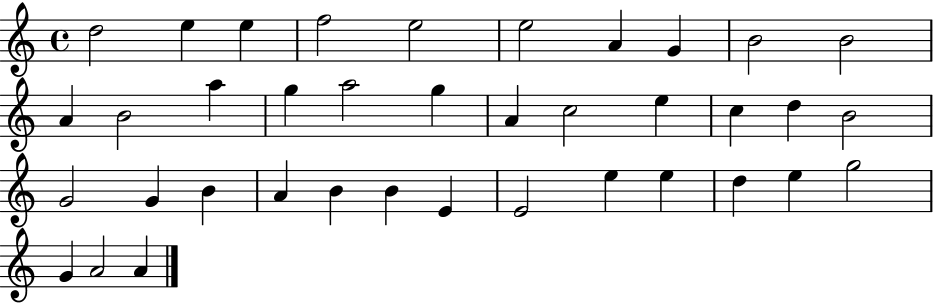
D5/h E5/q E5/q F5/h E5/h E5/h A4/q G4/q B4/h B4/h A4/q B4/h A5/q G5/q A5/h G5/q A4/q C5/h E5/q C5/q D5/q B4/h G4/h G4/q B4/q A4/q B4/q B4/q E4/q E4/h E5/q E5/q D5/q E5/q G5/h G4/q A4/h A4/q